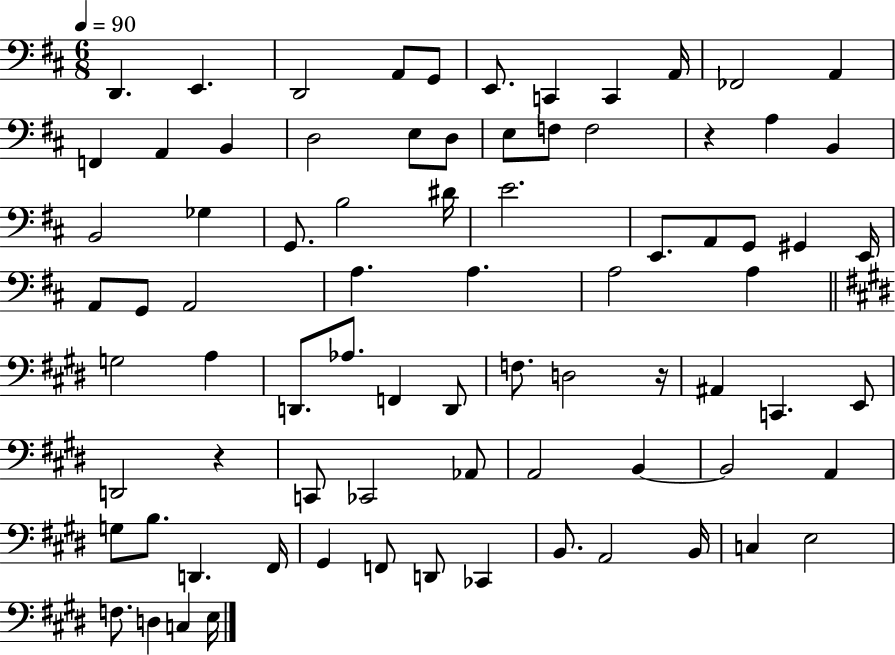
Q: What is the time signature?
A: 6/8